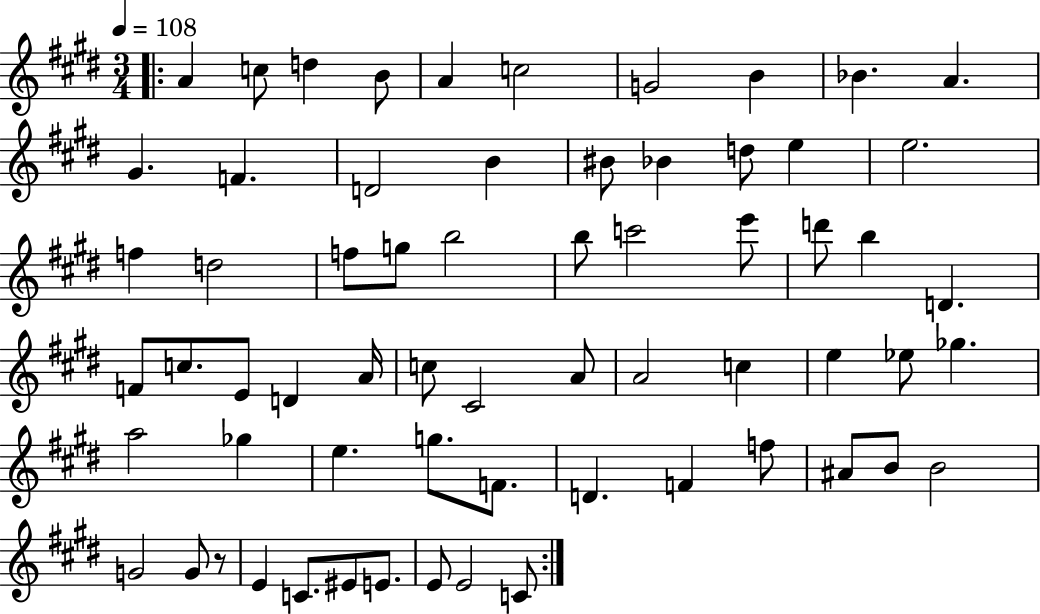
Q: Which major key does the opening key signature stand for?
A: E major